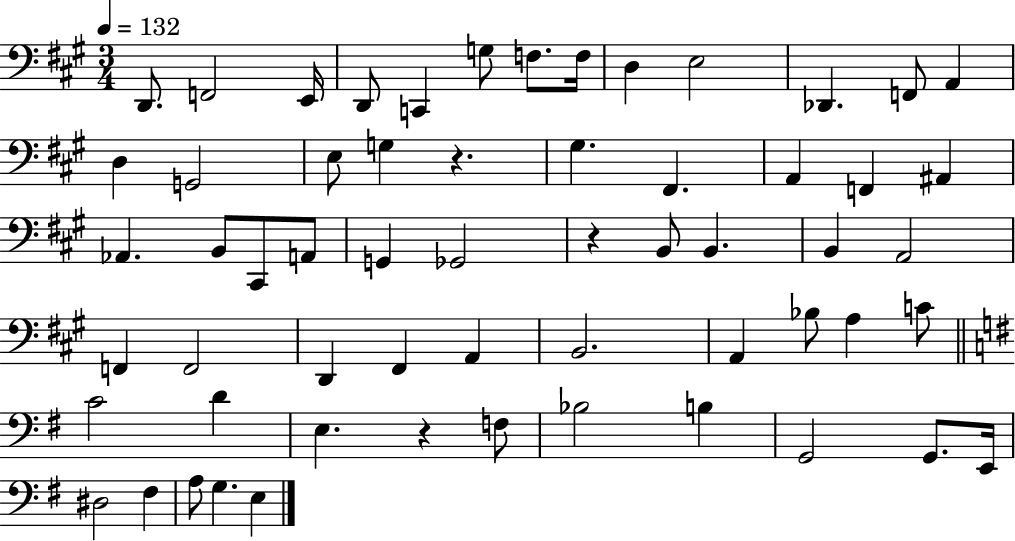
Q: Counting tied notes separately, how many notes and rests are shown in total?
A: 59